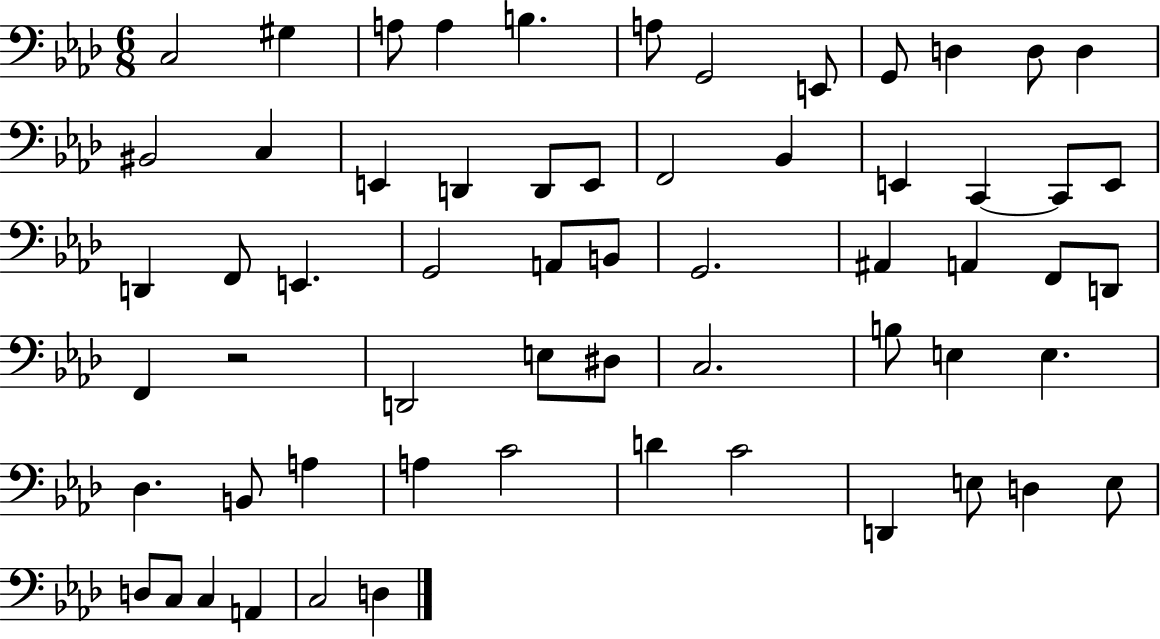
X:1
T:
M:6/8
L:1/8
K:Ab clef=bass
C,4 ^G,2 | =A, =A,2 =B,3 | =A, G,,4 =E,, | G,, =D,2 =D, =D,2 |
^B,,4 C,2 | =E,,2 =D,,2 =D,, =E,, | F,,4 B,,2 | =E,,2 C,,2- C,, =E,, |
=D,,2 F,, =E,,3 | G,,4 =A,, =B,, | G,,6 | ^A,,2 =A,,2 F,, =D,, |
F,,2 z4 | =D,,4 =E, ^D, | C,6 | =B, =E,2 =E,3 |
D,3 =B,, =A,2 | =A,2 C4 | =D2 C4 | =D,,2 =E, =D,2 =E, |
=D, C, C,2 =A,,2 | C,4 =D,2 |]